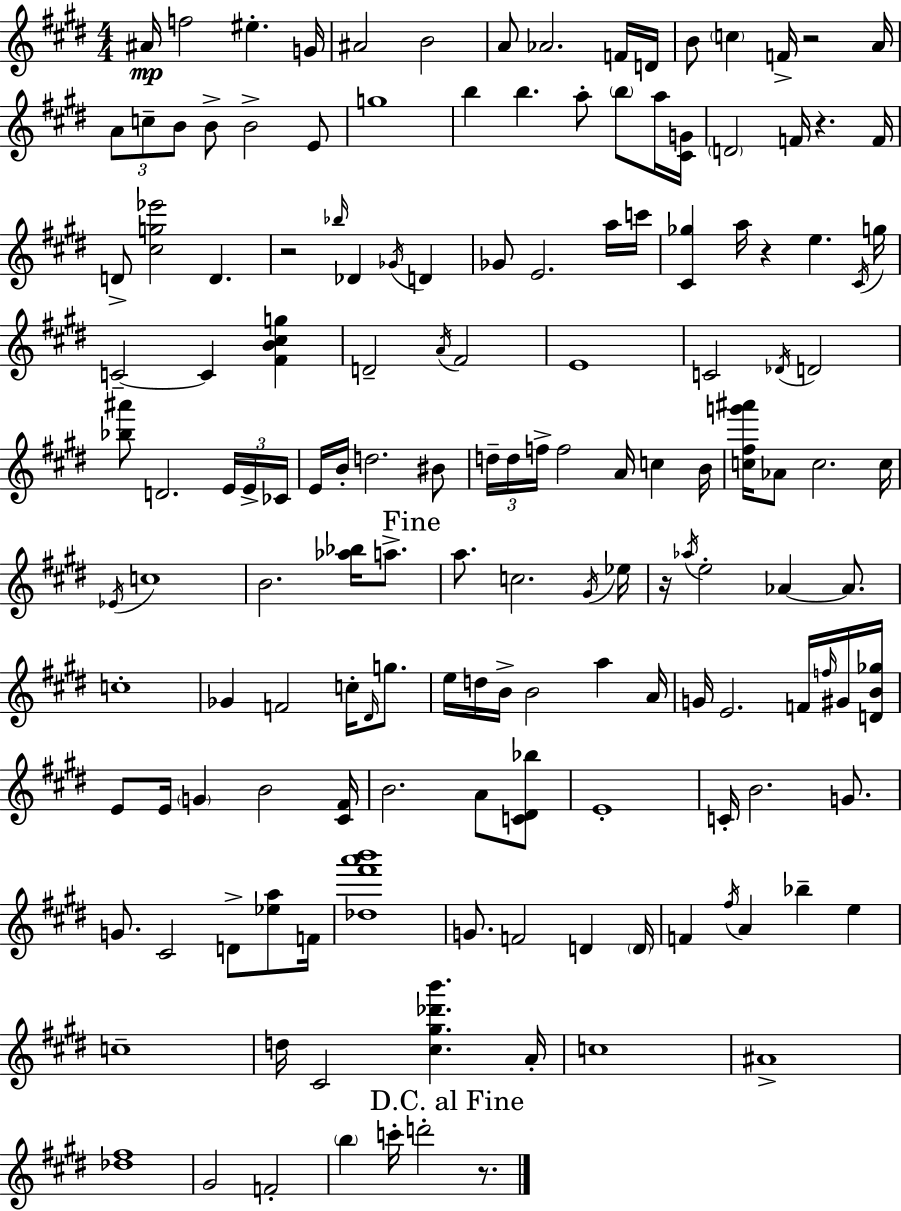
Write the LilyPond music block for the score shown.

{
  \clef treble
  \numericTimeSignature
  \time 4/4
  \key e \major
  ais'16\mp f''2 eis''4.-. g'16 | ais'2 b'2 | a'8 aes'2. f'16 d'16 | b'8 \parenthesize c''4 f'16-> r2 a'16 | \break \tuplet 3/2 { a'8 c''8-- b'8 } b'8-> b'2-> e'8 | g''1 | b''4 b''4. a''8-. \parenthesize b''8 a''16 <cis' g'>16 | \parenthesize d'2 f'16 r4. f'16 | \break d'8-> <cis'' g'' ees'''>2 d'4. | r2 \grace { bes''16 } des'4 \acciaccatura { ges'16 } d'4 | ges'8 e'2. a''16 c'''16 | <cis' ges''>4 a''16 r4 e''4. \acciaccatura { cis'16 } g''16 | \break c'2--~ c'4 <fis' b' cis'' g''>4 | d'2-- \acciaccatura { a'16 } fis'2 | e'1 | c'2 \acciaccatura { des'16 } d'2 | \break <bes'' ais'''>8 d'2. \tuplet 3/2 { e'16 e'16-> ces'16 } | e'16 b'16-. d''2. bis'8 | \tuplet 3/2 { d''16-- d''16 f''16-> } f''2 a'16 c''4 b'16 | <c'' fis'' g''' ais'''>16 aes'8 c''2. c''16 | \break \acciaccatura { ees'16 } c''1 | b'2. <aes'' bes''>16 a''8.-> | \once \override Score.RehearsalMark.break-visibility = #begin-of-line-invisible \once \override Score.RehearsalMark.self-alignment-X = #RIGHT \mark "Fine" a''8. c''2. \acciaccatura { gis'16 } ees''16 | r16 \acciaccatura { aes''16 } e''2-. aes'4~ aes'8. | \break c''1-. | ges'4 f'2 c''16-. \grace { dis'16 } g''8. | e''16 d''16 b'16-> b'2 a''4 a'16 | g'16 e'2. f'16 \grace { f''16 } gis'16 <d' b' ges''>16 | \break e'8 e'16 \parenthesize g'4 b'2 <cis' fis'>16 | b'2. a'8 <c' dis' bes''>8 | e'1-. | c'16-. b'2. g'8. | \break g'8. cis'2 d'8-> <ees'' a''>8 f'16 | <des'' fis''' a''' b'''>1 | g'8. f'2 d'4 \parenthesize d'16 | f'4 \acciaccatura { fis''16 } a'4 bes''4-- e''4 | \break c''1-- | d''16 cis'2 <cis'' gis'' des''' b'''>4. a'16-. | c''1 | ais'1-> | \break <des'' fis''>1 | gis'2 f'2-. | \parenthesize b''4 c'''16-. d'''2-. r8. | \once \override Score.RehearsalMark.break-visibility = #begin-of-line-invisible \once \override Score.RehearsalMark.self-alignment-X = #RIGHT \mark "D.C. al Fine" \bar "|."
}